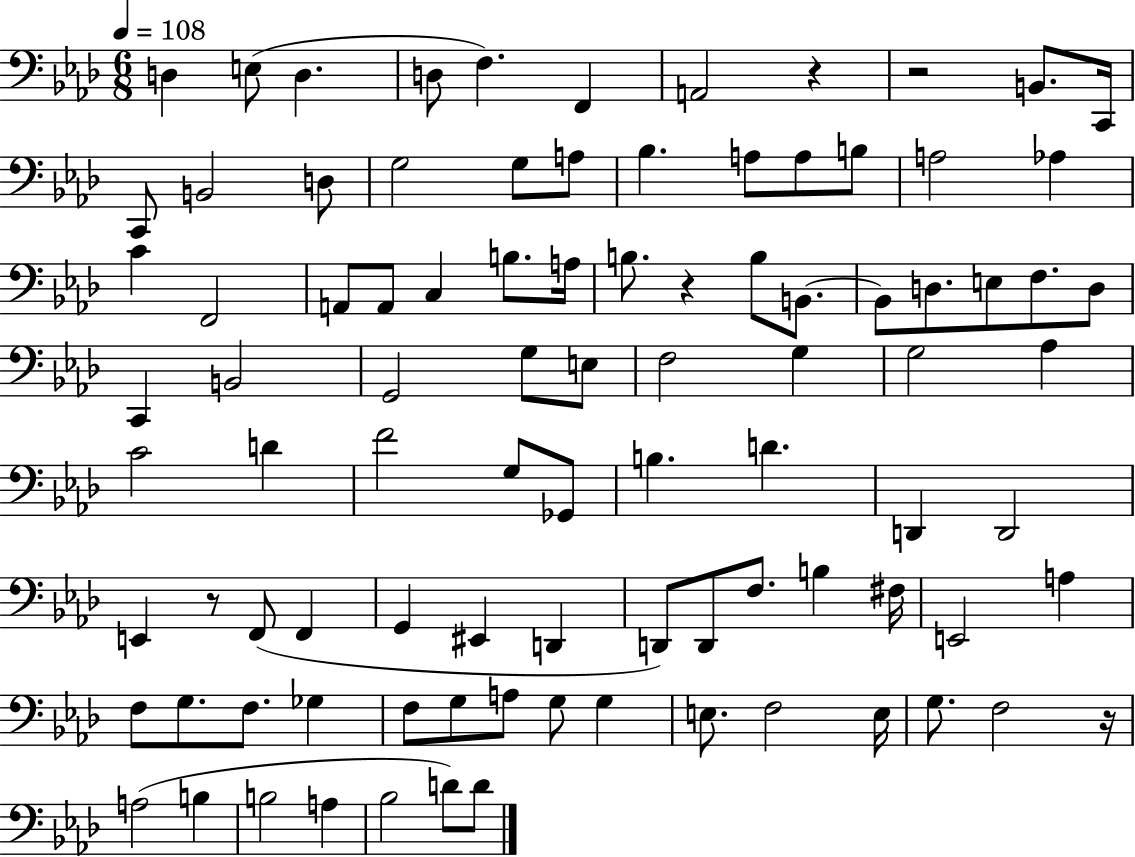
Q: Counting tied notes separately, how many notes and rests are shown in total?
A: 93